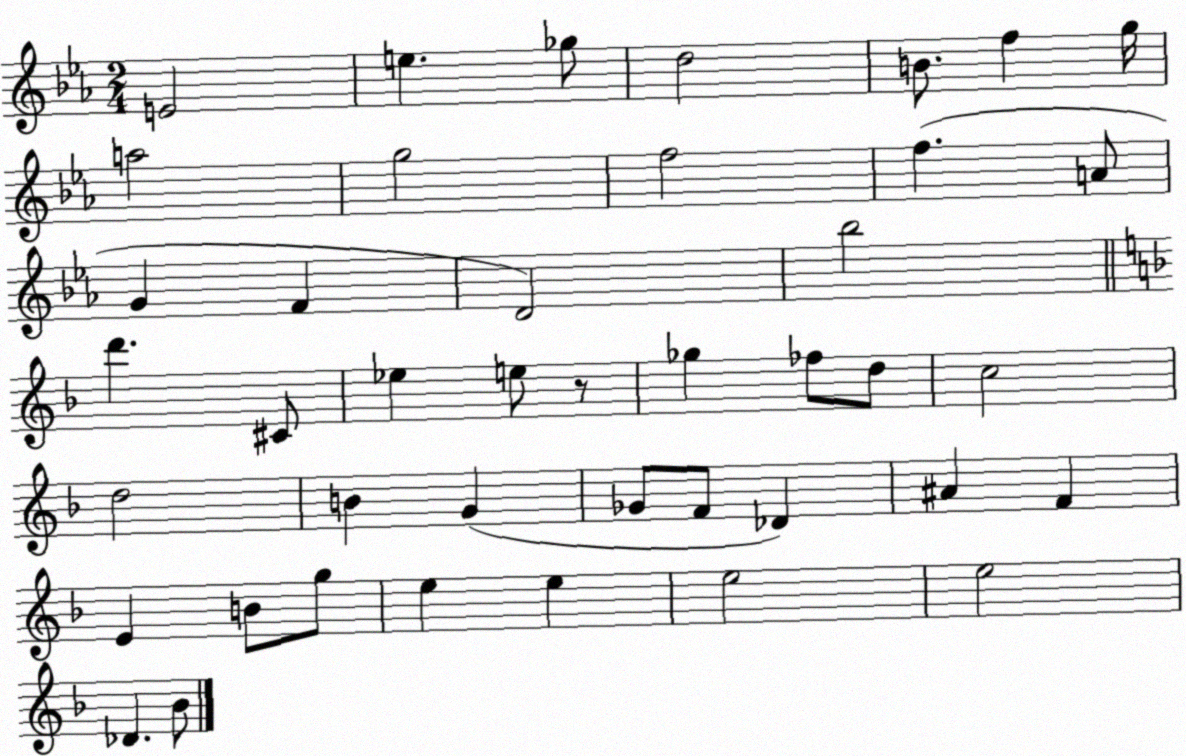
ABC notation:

X:1
T:
M:2/4
L:1/8
K:Eb
=E4 | =e3 _g | d4 | =B3/2 f2 g/2 |
=a4 | g4 | f4 | (f3 =A |
G2 F2 | D4) | b4 ||
K:Dm
d'3 ^C | _e2 =e z | _g2 _f d | c4 |
d4 | =B2 (G2 | _G F _D2) | ^A2 F2 |
E2 =B g | e2 e2 | e4 | e4 |
_D3 B |]